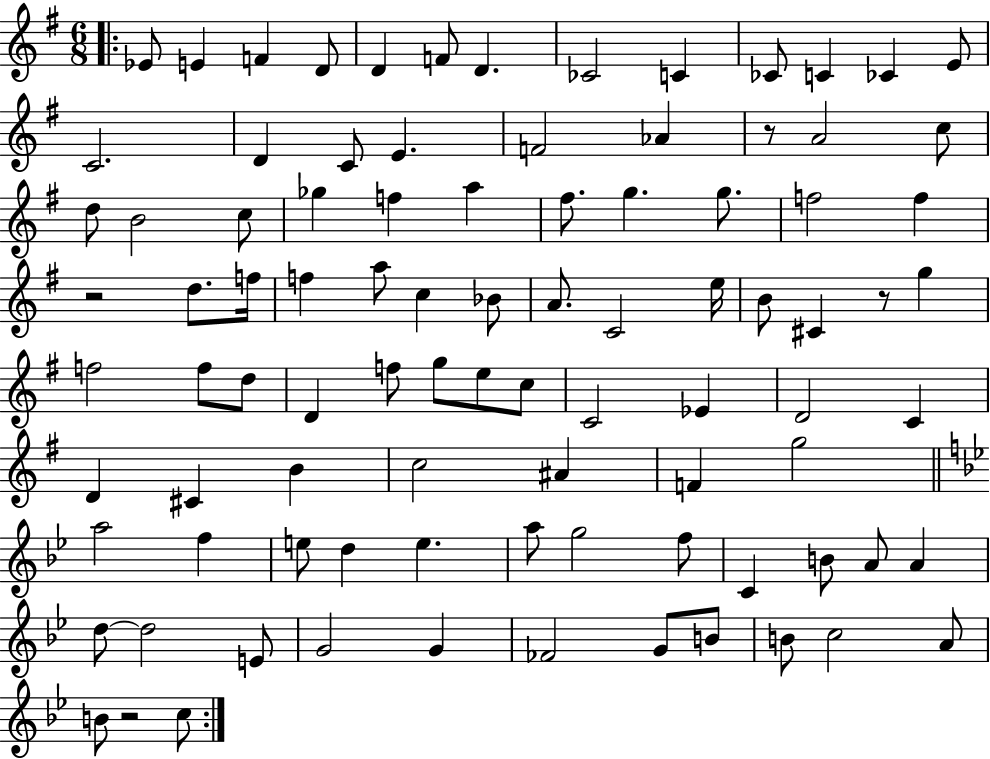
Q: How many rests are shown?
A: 4